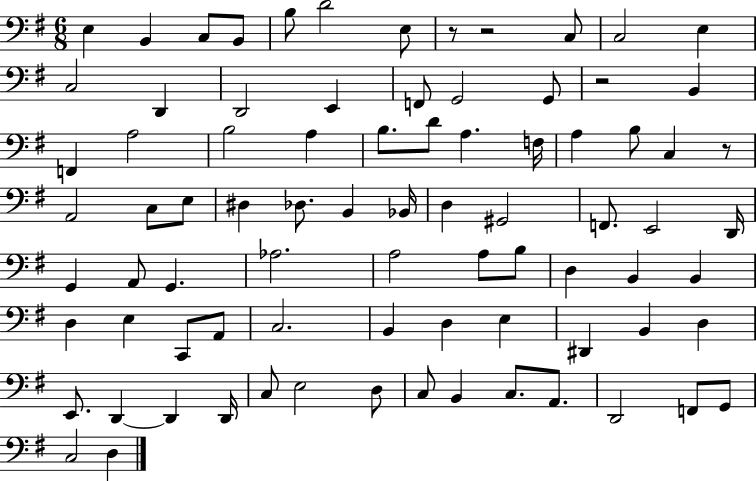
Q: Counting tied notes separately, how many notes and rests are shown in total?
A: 82